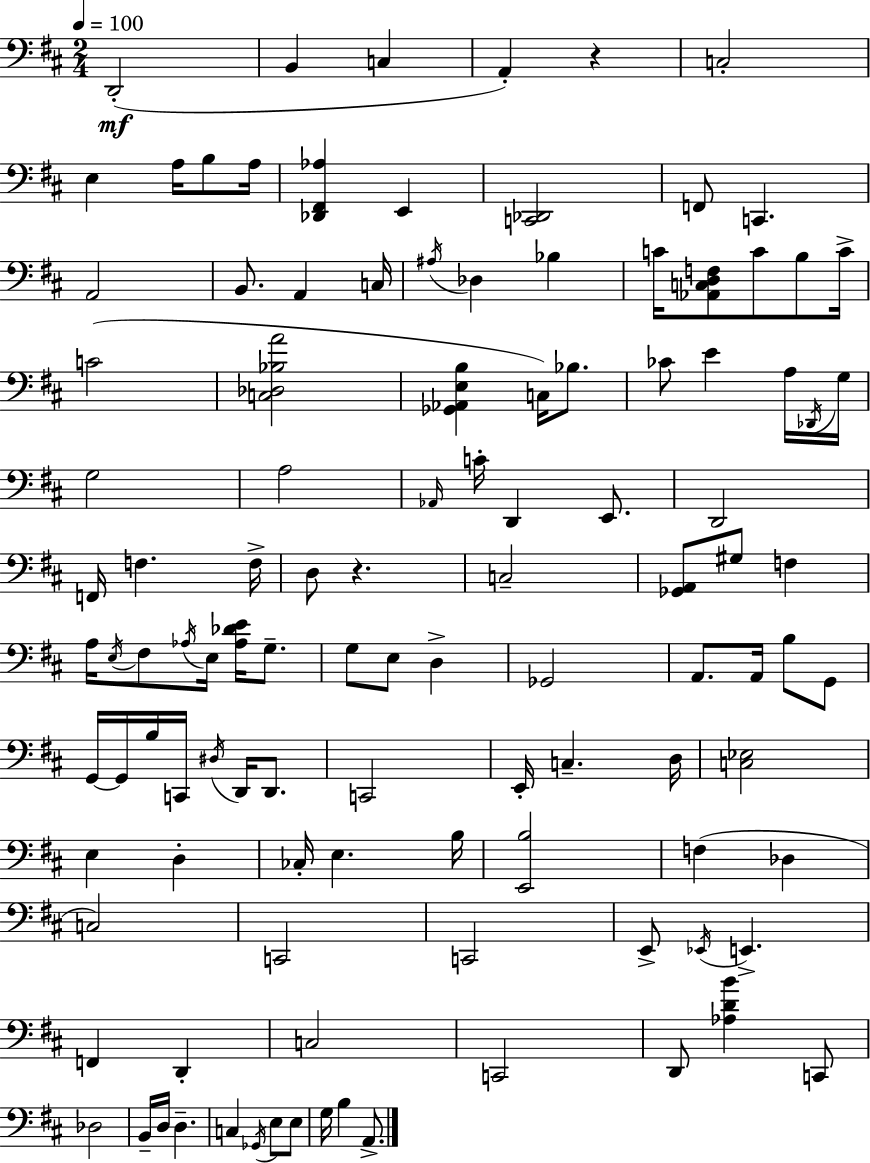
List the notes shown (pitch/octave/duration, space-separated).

D2/h B2/q C3/q A2/q R/q C3/h E3/q A3/s B3/e A3/s [Db2,F#2,Ab3]/q E2/q [C2,Db2]/h F2/e C2/q. A2/h B2/e. A2/q C3/s {A#3/s} Db3/q Bb3/q C4/s [Ab2,C3,D3,F3]/e C4/e B3/e C4/s C4/h [C3,Db3,Bb3,A4]/h [Gb2,Ab2,E3,B3]/q C3/s Bb3/e. Cb4/e E4/q A3/s {Db2/s} G3/s G3/h A3/h {Ab2/s} C4/s D2/q E2/e. D2/h F2/s F3/q. F3/s D3/e R/q. C3/h [Gb2,A2]/e G#3/e F3/q A3/s {E3/s} F#3/e {Ab3/s} E3/s [Ab3,Db4,E4]/s G3/e. G3/e E3/e D3/q Gb2/h A2/e. A2/s B3/e G2/e G2/s G2/s B3/s C2/s {D#3/s} D2/s D2/e. C2/h E2/s C3/q. D3/s [C3,Eb3]/h E3/q D3/q Cb3/s E3/q. B3/s [E2,B3]/h F3/q Db3/q C3/h C2/h C2/h E2/e {Eb2/s} E2/q. F2/q D2/q C3/h C2/h D2/e [Ab3,D4,B4]/q C2/e Db3/h B2/s D3/s D3/q. C3/q {Gb2/s} E3/e E3/e G3/s B3/q A2/e.